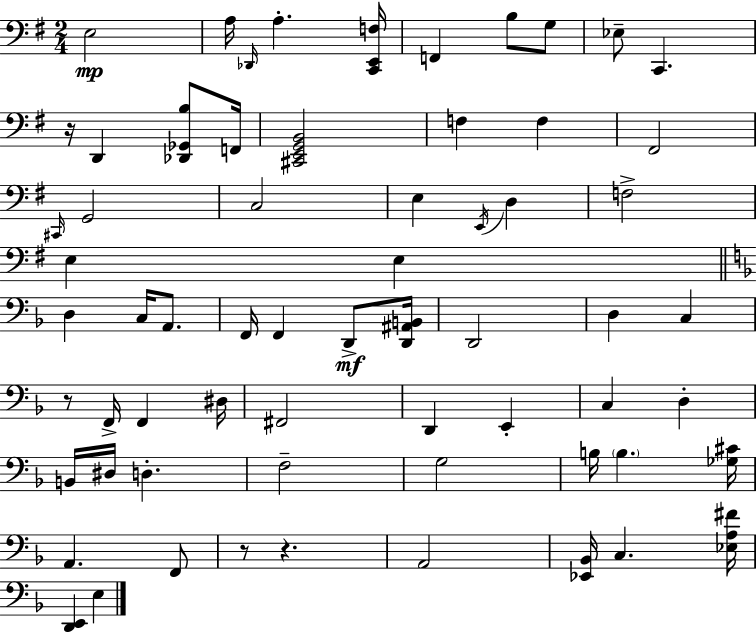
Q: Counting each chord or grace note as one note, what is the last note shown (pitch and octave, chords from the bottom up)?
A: E3